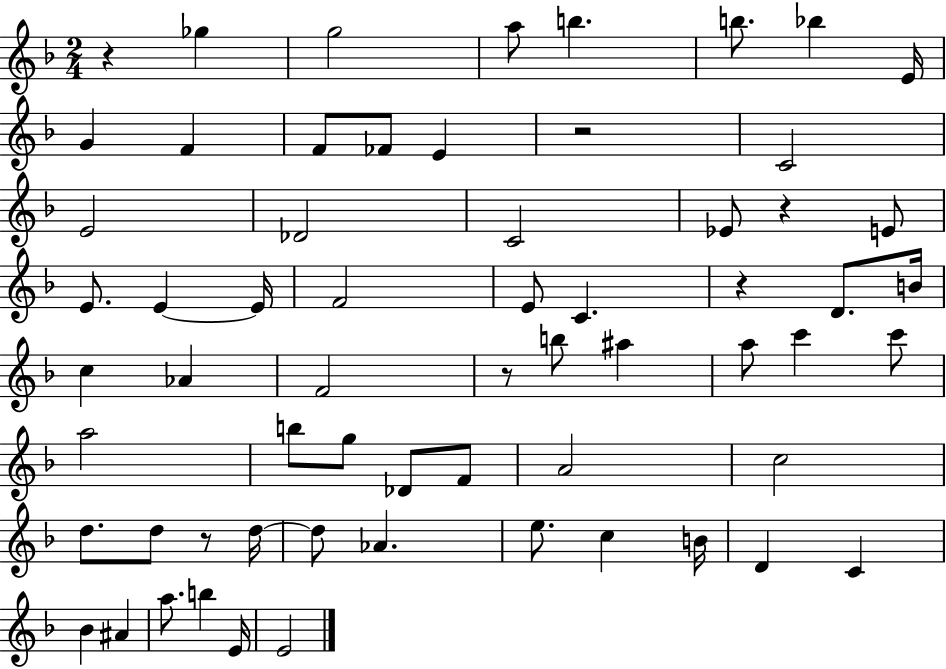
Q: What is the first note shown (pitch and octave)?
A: Gb5